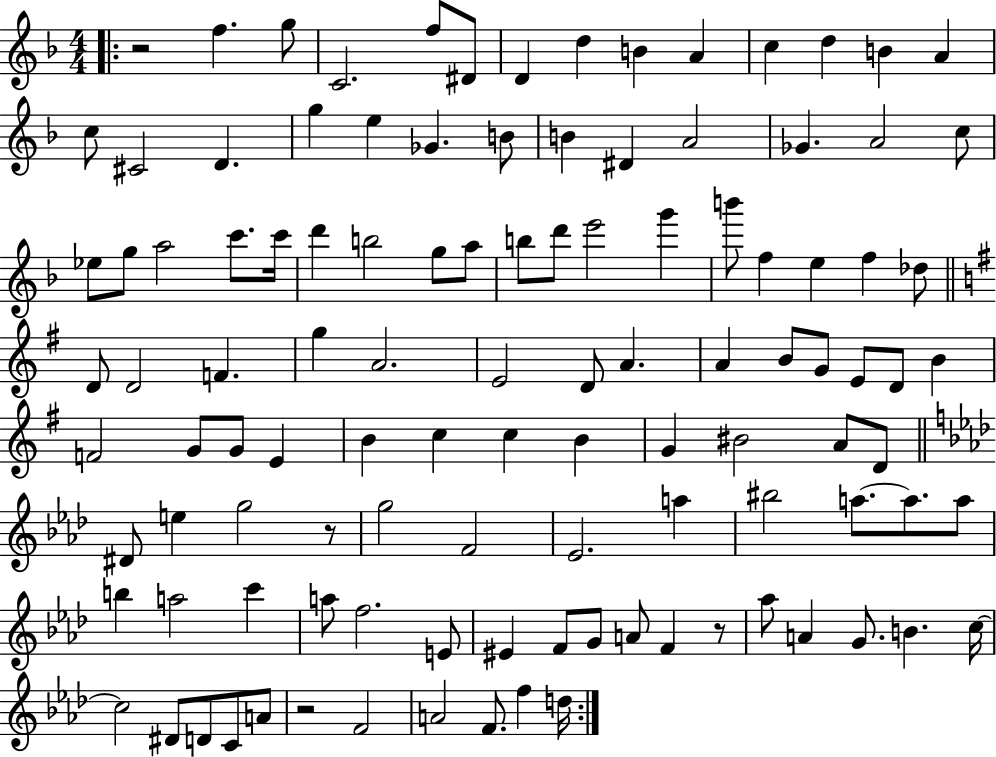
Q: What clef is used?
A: treble